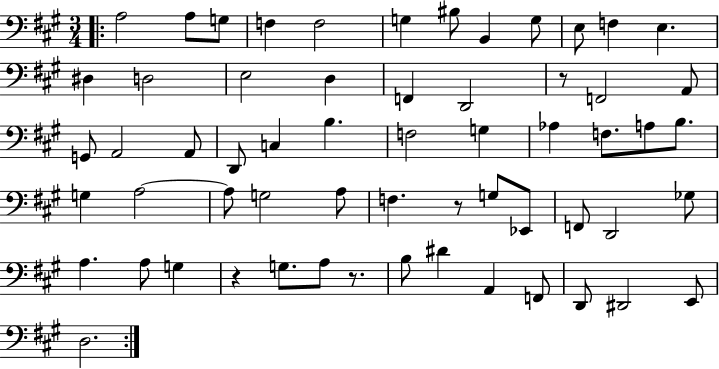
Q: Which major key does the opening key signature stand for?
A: A major